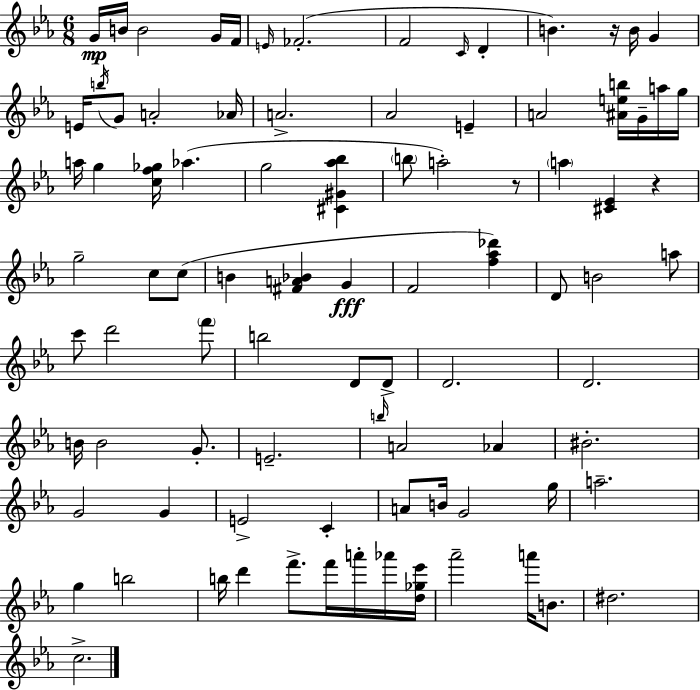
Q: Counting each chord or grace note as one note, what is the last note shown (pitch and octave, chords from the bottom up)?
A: C5